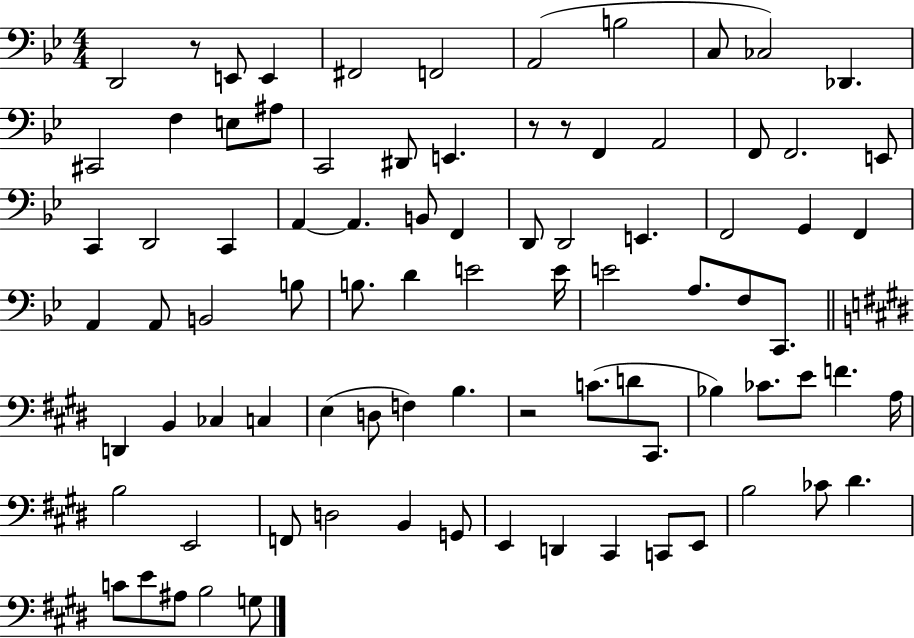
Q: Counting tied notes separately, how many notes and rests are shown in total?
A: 86